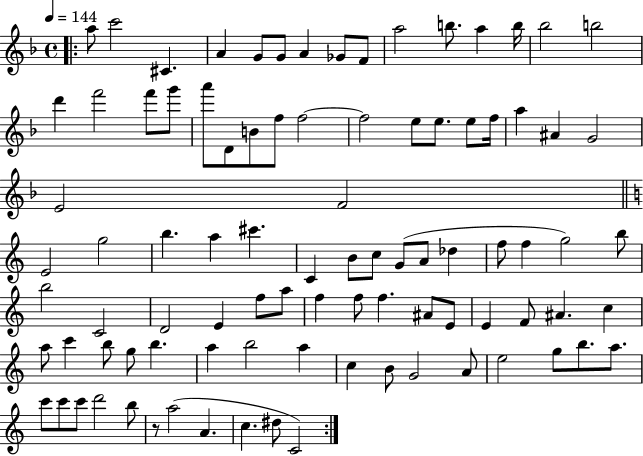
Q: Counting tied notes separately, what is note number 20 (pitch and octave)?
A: A6